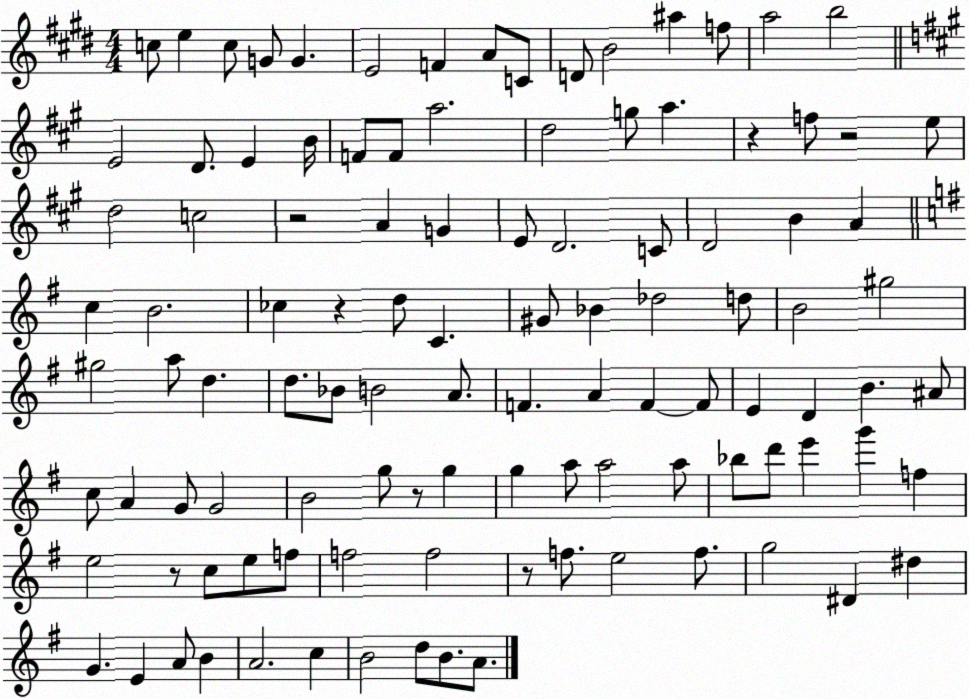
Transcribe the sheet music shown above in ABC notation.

X:1
T:
M:4/4
L:1/8
K:E
=c e2 =c =G =G3 | E4 =F2 A =C | =D B4 ^a2 =f | a4 b4 ||
K:A
E4 D3/2 E2 B/2 | =F =F a6 | d4 =g a3 | z2 =f z4 e |
d4 =c4 | z4 A2 =G2 | E D6 =C | D4 B2 A2 ||
K:Em
c2 B6 | _c2 z2 d =C3 | ^G _B2 _d4 =d | B4 ^g4 |
^g4 a d3 | d3/2 _B =B4 A3/2 | =F3 A2 =F2- =F | E2 D2 B3 ^A |
c A2 G G4 | B4 g z g2 | g2 a a4 a | _b d' e'2 g'2 =f2 |
e4 z c e =f | =f4 =f4 | z =f3/2 e4 =f3/2 | g4 ^D2 ^d2 |
G3 E2 A B2 | A6 c2 | B4 d B3/2 A3/2 |]